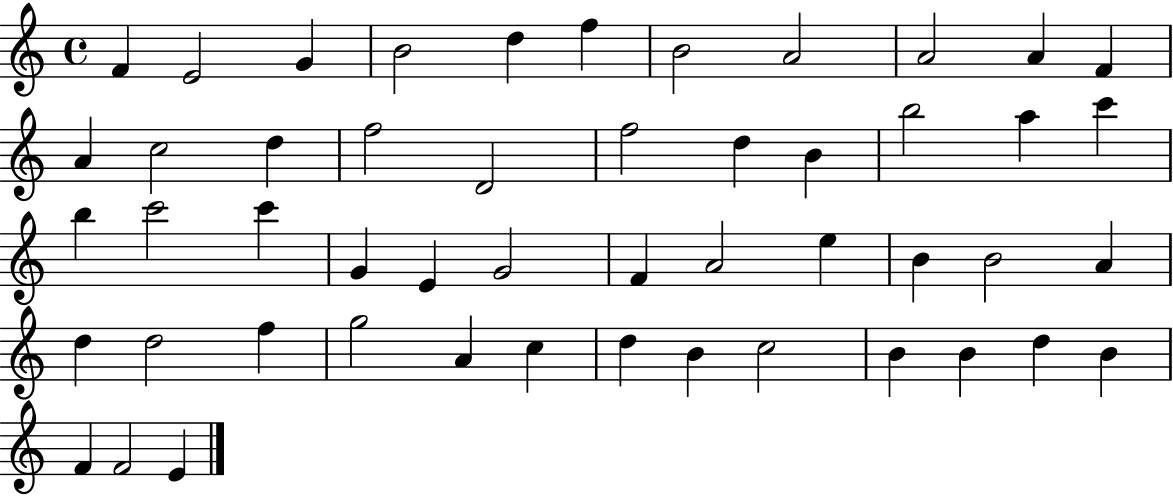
F4/q E4/h G4/q B4/h D5/q F5/q B4/h A4/h A4/h A4/q F4/q A4/q C5/h D5/q F5/h D4/h F5/h D5/q B4/q B5/h A5/q C6/q B5/q C6/h C6/q G4/q E4/q G4/h F4/q A4/h E5/q B4/q B4/h A4/q D5/q D5/h F5/q G5/h A4/q C5/q D5/q B4/q C5/h B4/q B4/q D5/q B4/q F4/q F4/h E4/q